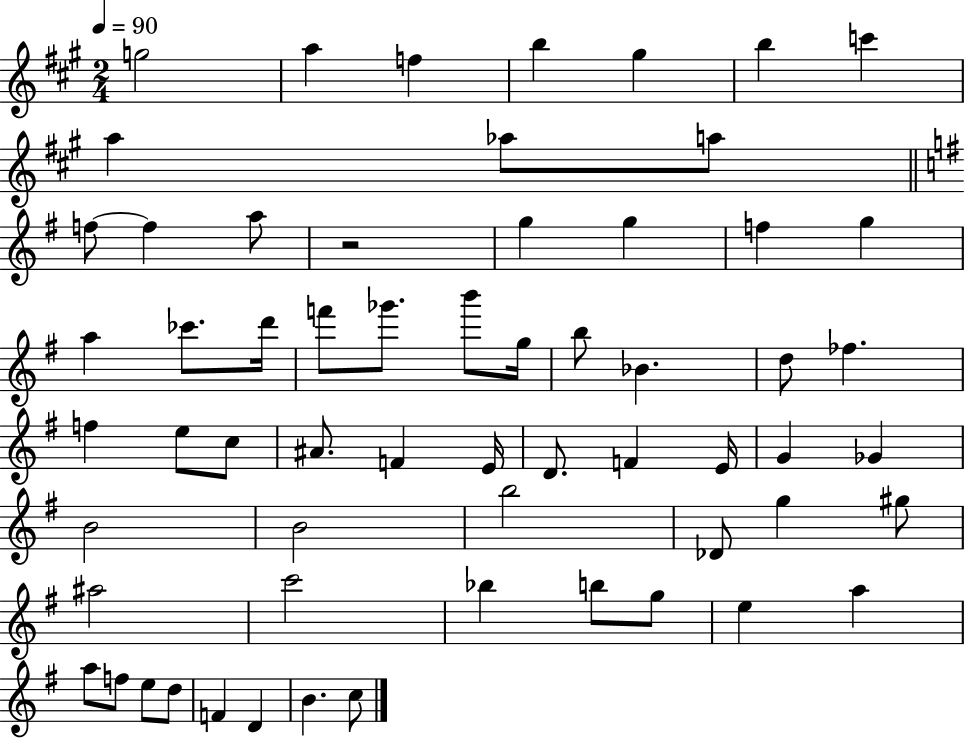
{
  \clef treble
  \numericTimeSignature
  \time 2/4
  \key a \major
  \tempo 4 = 90
  g''2 | a''4 f''4 | b''4 gis''4 | b''4 c'''4 | \break a''4 aes''8 a''8 | \bar "||" \break \key g \major f''8~ f''4 a''8 | r2 | g''4 g''4 | f''4 g''4 | \break a''4 ces'''8. d'''16 | f'''8 ges'''8. b'''8 g''16 | b''8 bes'4. | d''8 fes''4. | \break f''4 e''8 c''8 | ais'8. f'4 e'16 | d'8. f'4 e'16 | g'4 ges'4 | \break b'2 | b'2 | b''2 | des'8 g''4 gis''8 | \break ais''2 | c'''2 | bes''4 b''8 g''8 | e''4 a''4 | \break a''8 f''8 e''8 d''8 | f'4 d'4 | b'4. c''8 | \bar "|."
}